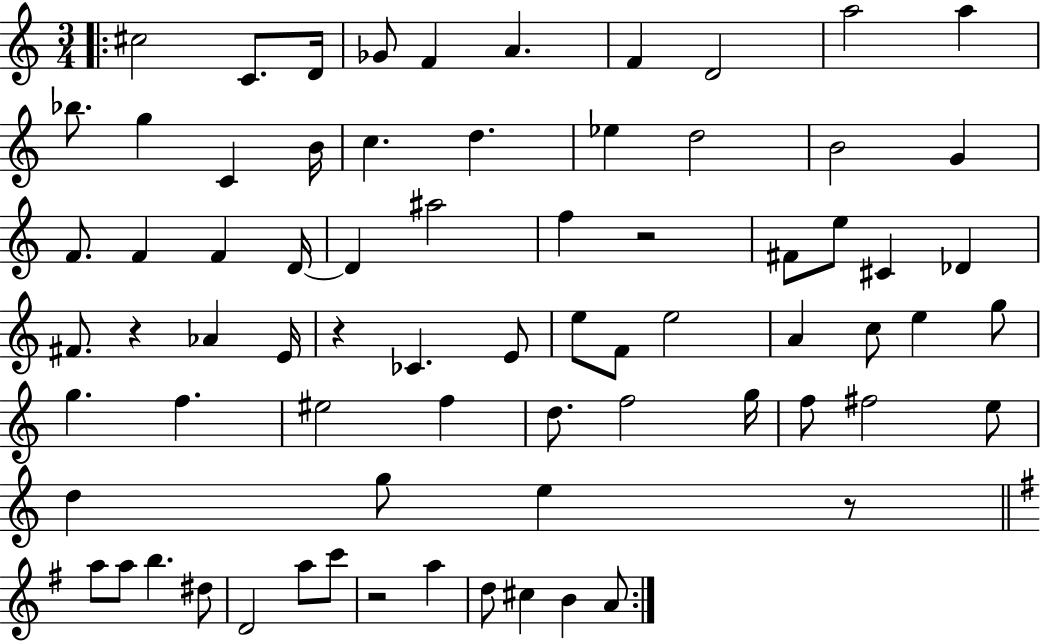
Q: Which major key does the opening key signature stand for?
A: C major